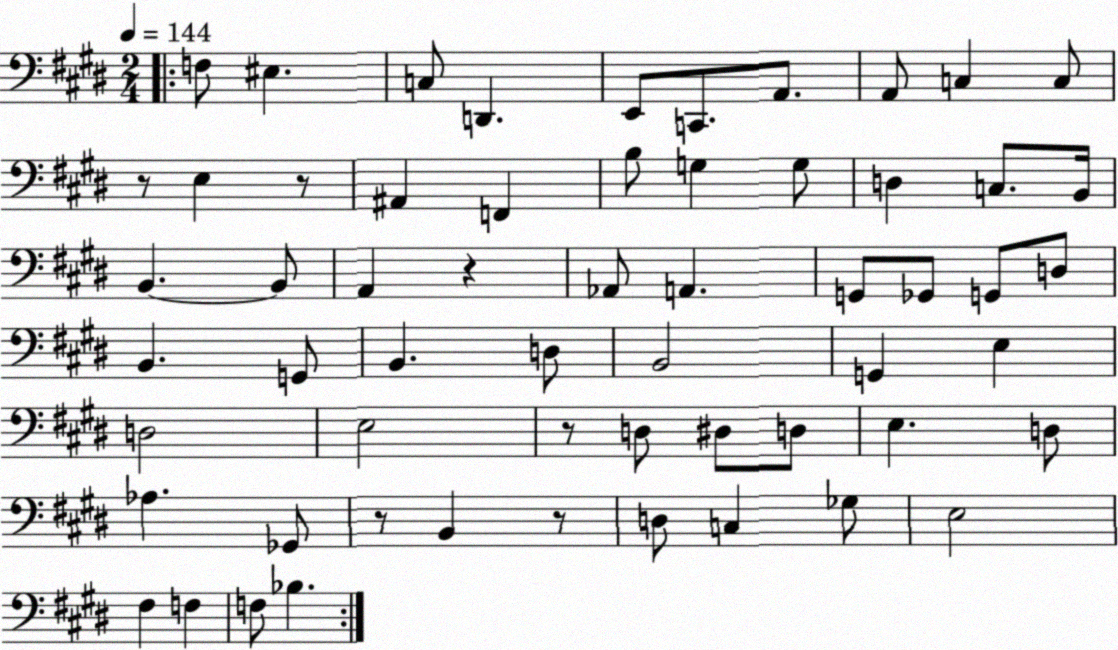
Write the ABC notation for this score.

X:1
T:
M:2/4
L:1/8
Q:1/4=144
K:E clef=bass
|: =F, ^E,3 | =C, =D,,3 | E,, =C,,3/2 A,,3/2 | A,, =C,2 =C, |
z E,2 z | ^A,,2 =F,,2 | B, =G,2 =G, | =D,2 =C,3/2 B,,/2 |
B,,3- B,, | A,,2 z2 | _A,, =A,,3 | =G,, _G,, =G,, =D, |
B,,3 =G,, | B,,3 =D, | B,,4 | =G,,2 E,2 |
=D,4 | E,4 | z =D, ^D, =D, | E,3 =D, |
_A,3 _G,, | z B,,2 z | =D, =C,2 _G, | E,4 |
F,2 =F,2 | =F, _B,3 :|